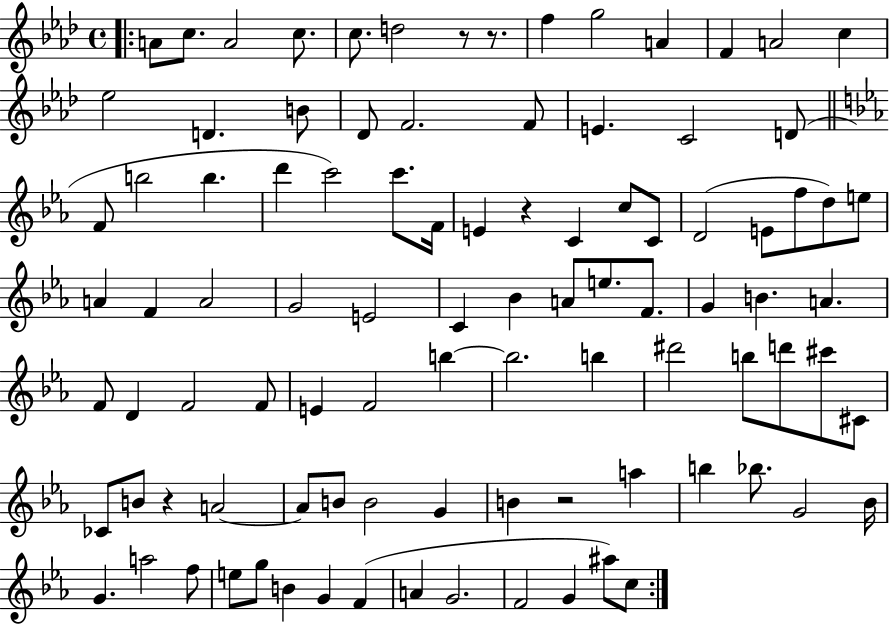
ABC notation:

X:1
T:
M:C
L:1/8
K:Ab
|: =A c3/2 =A4 c3/2 | c3/2 =d4 z z3/2 | f2 g4 =A2 | F2 =A4 c2 |
e4 =D3 =B | D F6 F | =E3 C4 (=D ||
K:Eb
F =b4 =b3 | d'2 c'4) c'3/2 F/2 | =E2 z2 C2 c C | (D4 =E f d) =e |
=A2 F2 =A4 | G4 =E4 | C2 B2 =A =e3/2 F3/2 | G2 =B3 =A3 |
F D2 F4 F | =E2 F4 =b2- | =b6 =b2 | ^d'4 =b =d' ^c' ^C |
_C =B z2 =A4- | =A =B =B4 G2 | =B2 z4 =a2 | =b2 _b3/2 G4 _B/2 |
G3 =a4 f | =e g =B2 G2 (F2 | =A2 G6 | F4 G2 ^a) c :|